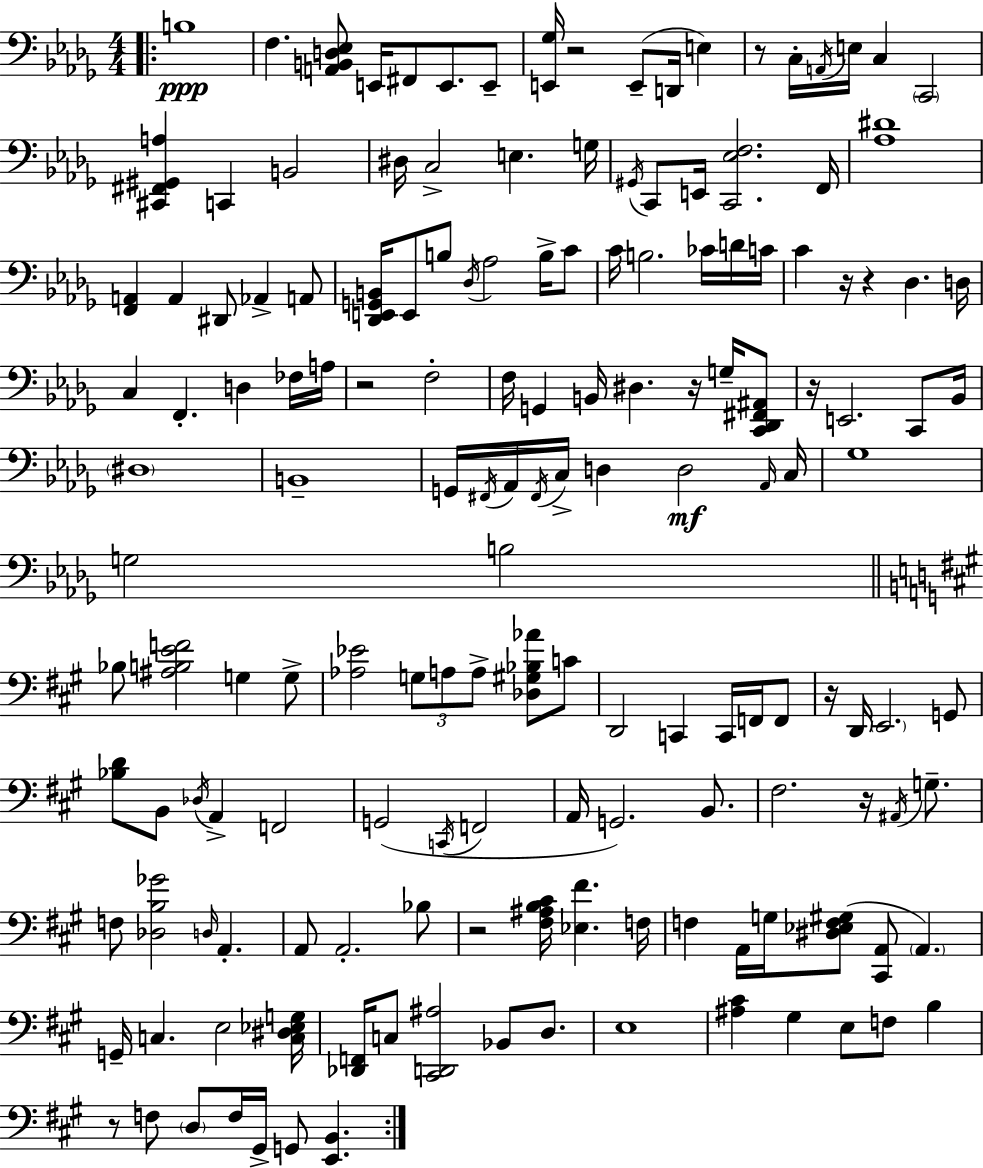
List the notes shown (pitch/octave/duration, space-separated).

B3/w F3/q. [A2,B2,D3,Eb3]/e E2/s F#2/e E2/e. E2/e [E2,Gb3]/s R/h E2/e D2/s E3/q R/e C3/s {A2/s} E3/s C3/q C2/h [C#2,F#2,G#2,A3]/q C2/q B2/h D#3/s C3/h E3/q. G3/s {G#2/s} C2/e E2/s [C2,Eb3,F3]/h. F2/s [Ab3,D#4]/w [F2,A2]/q A2/q D#2/e Ab2/q A2/e [Db2,E2,G2,B2]/s E2/e B3/e {Db3/s} Ab3/h B3/s C4/e C4/s B3/h. Cb4/s D4/s C4/s C4/q R/s R/q Db3/q. D3/s C3/q F2/q. D3/q Fb3/s A3/s R/h F3/h F3/s G2/q B2/s D#3/q. R/s G3/s [C2,Db2,F#2,A#2]/e R/s E2/h. C2/e Bb2/s D#3/w B2/w G2/s {F#2/s} Ab2/s {F#2/s} C3/s D3/q D3/h {Ab2/s} C3/s Gb3/w G3/h B3/h Bb3/e [A#3,B3,E4,F4]/h G3/q G3/e [Ab3,Eb4]/h 3(G3/e A3/e A3/e) [Db3,G#3,Bb3,Ab4]/e C4/e D2/h C2/q C2/s F2/s F2/e R/s D2/s E2/h. G2/e [Bb3,D4]/e B2/e {Db3/s} A2/q F2/h G2/h {C2/s} F2/h A2/s G2/h. B2/e. F#3/h. R/s {A#2/s} G3/e. F3/e [Db3,B3,Gb4]/h {D3/s} A2/q. A2/e A2/h. Bb3/e R/h [F#3,A#3,B3,C#4]/s [Eb3,F#4]/q. F3/s F3/q A2/s G3/s [D#3,Eb3,F3,G#3]/e [C#2,A2]/e A2/q. G2/s C3/q. E3/h [C3,D#3,Eb3,G3]/s [Db2,F2]/s C3/e [C#2,D2,A#3]/h Bb2/e D3/e. E3/w [A#3,C#4]/q G#3/q E3/e F3/e B3/q R/e F3/e D3/e F3/s G#2/s G2/e [E2,B2]/q.